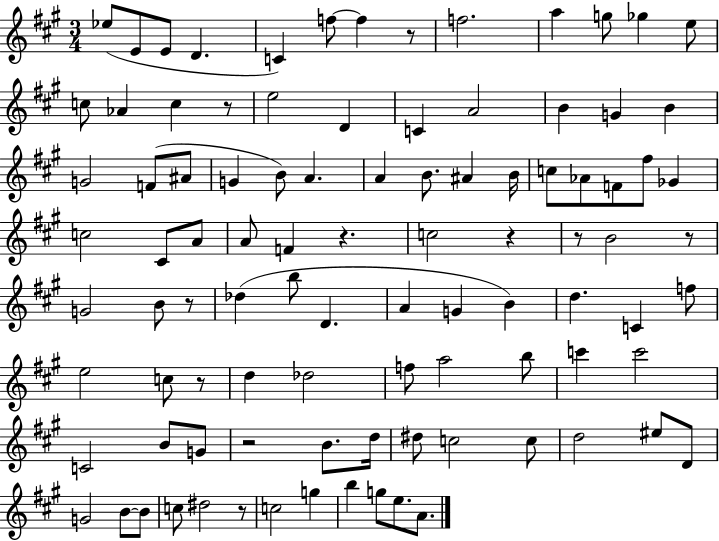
{
  \clef treble
  \numericTimeSignature
  \time 3/4
  \key a \major
  ees''8( e'8 e'8 d'4. | c'4) f''8~ f''4 r8 | f''2. | a''4 g''8 ges''4 e''8 | \break c''8 aes'4 c''4 r8 | e''2 d'4 | c'4 a'2 | b'4 g'4 b'4 | \break g'2 f'8( ais'8 | g'4 b'8) a'4. | a'4 b'8. ais'4 b'16 | c''8 aes'8 f'8 fis''8 ges'4 | \break c''2 cis'8 a'8 | a'8 f'4 r4. | c''2 r4 | r8 b'2 r8 | \break g'2 b'8 r8 | des''4( b''8 d'4. | a'4 g'4 b'4) | d''4. c'4 f''8 | \break e''2 c''8 r8 | d''4 des''2 | f''8 a''2 b''8 | c'''4 c'''2 | \break c'2 b'8 g'8 | r2 b'8. d''16 | dis''8 c''2 c''8 | d''2 eis''8 d'8 | \break g'2 b'8~ b'8 | c''8 dis''2 r8 | c''2 g''4 | b''4 g''8 e''8. a'8. | \break \bar "|."
}